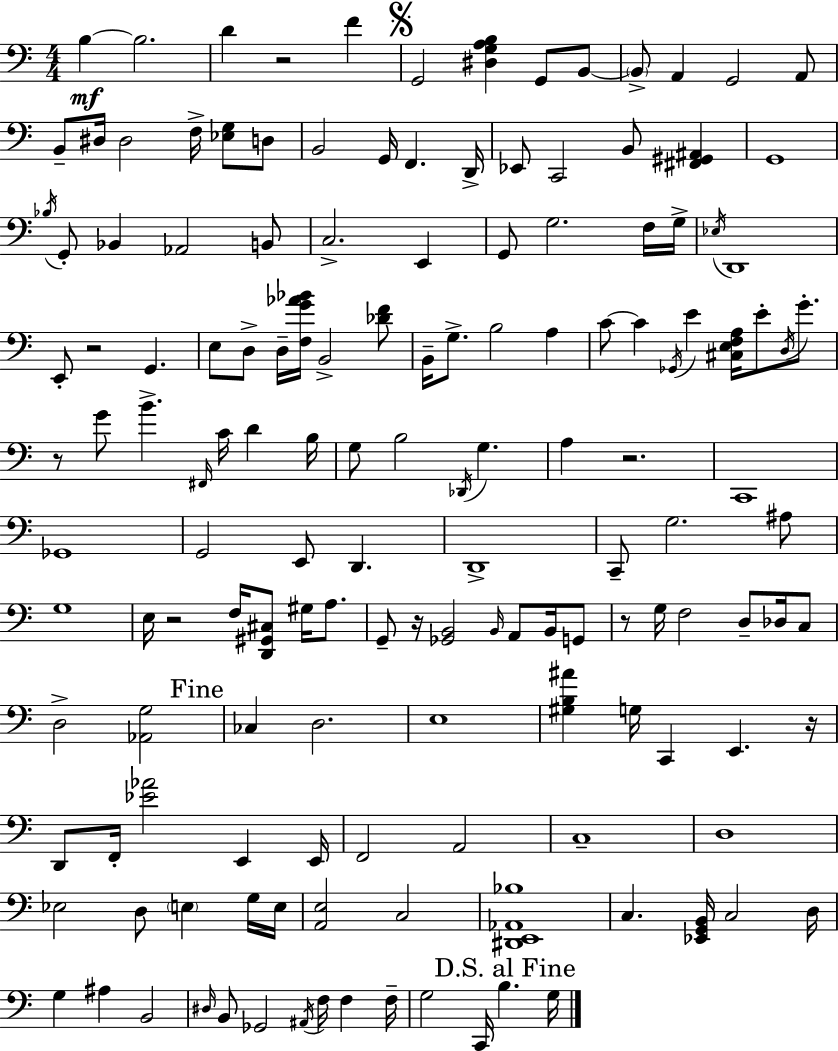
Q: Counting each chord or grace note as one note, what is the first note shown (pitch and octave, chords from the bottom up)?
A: B3